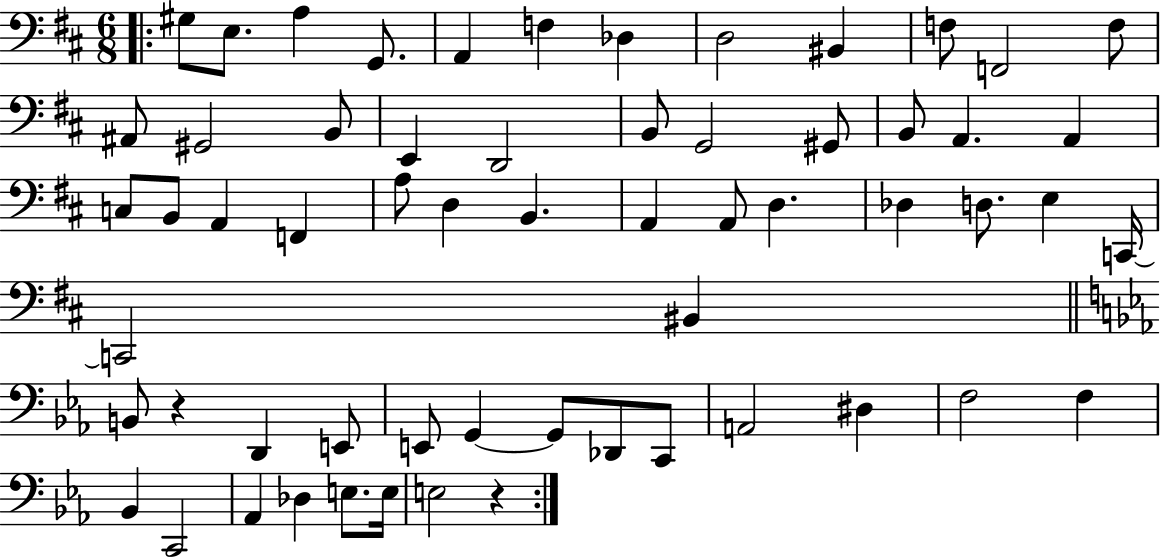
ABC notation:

X:1
T:
M:6/8
L:1/8
K:D clef=bass
|: ^G, E,3/2 A,2 =G,,3/2 | A,,2 =F,2 _D,2 | D,4 ^B,,2 | =F, =F,,4 =F, |
^A,, ^G,,4 B,, | E,,2 D,,4 | B,, G,,4 ^G,, | B,, A,,3 A,,2 |
=C, B,, A,,2 =F,,2 | A, D,2 B,,3 | A,,2 A,, D,3 | _D,2 =D,3/2 E,2 =C,,/2- |
=C,,4 ^B,,2 ||
K:Cm clef=bass
=B,, z2 D,,2 =E,, | =E,, G,,2- G,, _D,, C,, | =A,,4 ^D,2 | F,4 F,2 |
B,,2 C,,4 | A,,2 _D,2 =E,3/2 =E,/2 | =E,4 z2 :|